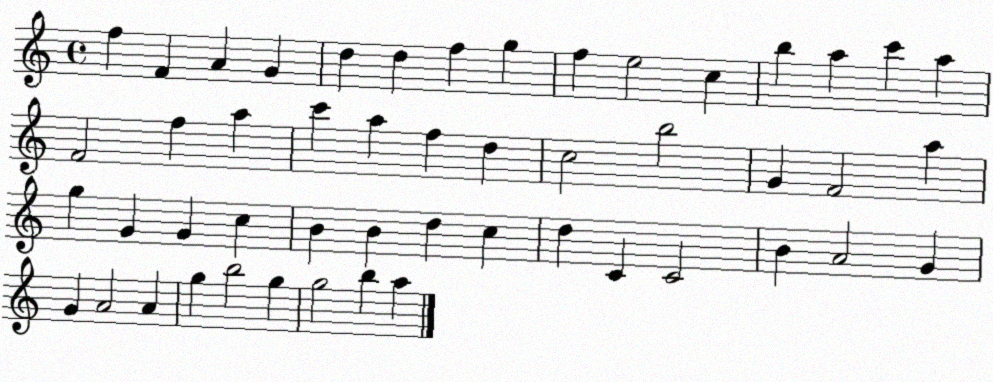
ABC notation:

X:1
T:
M:C
L:1/8
K:C
f2 F2 A2 G2 | d2 d2 f2 g2 | f2 e4 c2 | b2 a2 c'2 a2 |
F4 f2 a2 | c'2 a2 f2 d2 | c4 b4 | G2 F4 a2 |
g2 G2 G2 c2 | B2 B2 d2 c2 | d2 C2 C4 | B2 A4 G2 |
G2 A4 A2 | g2 b4 g2 | g4 b2 a2 |]